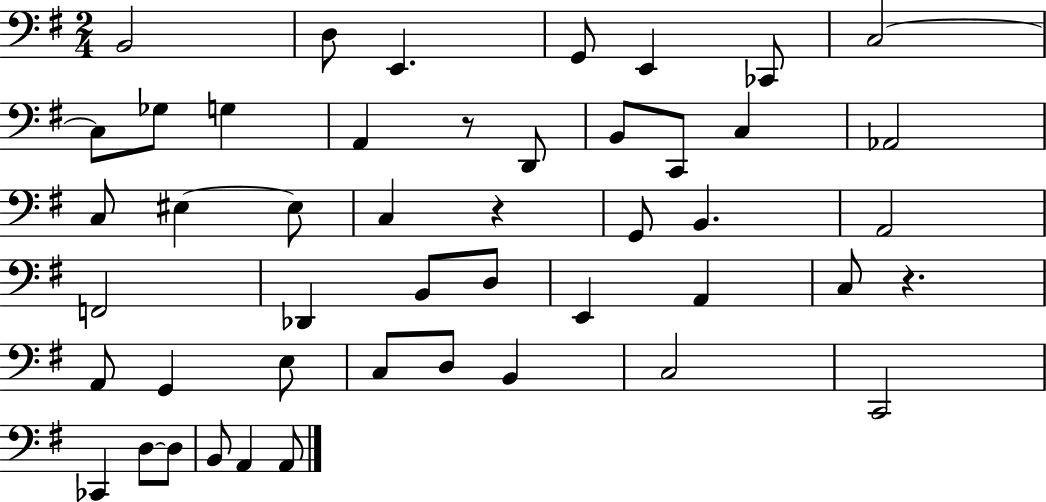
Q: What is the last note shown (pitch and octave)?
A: A2